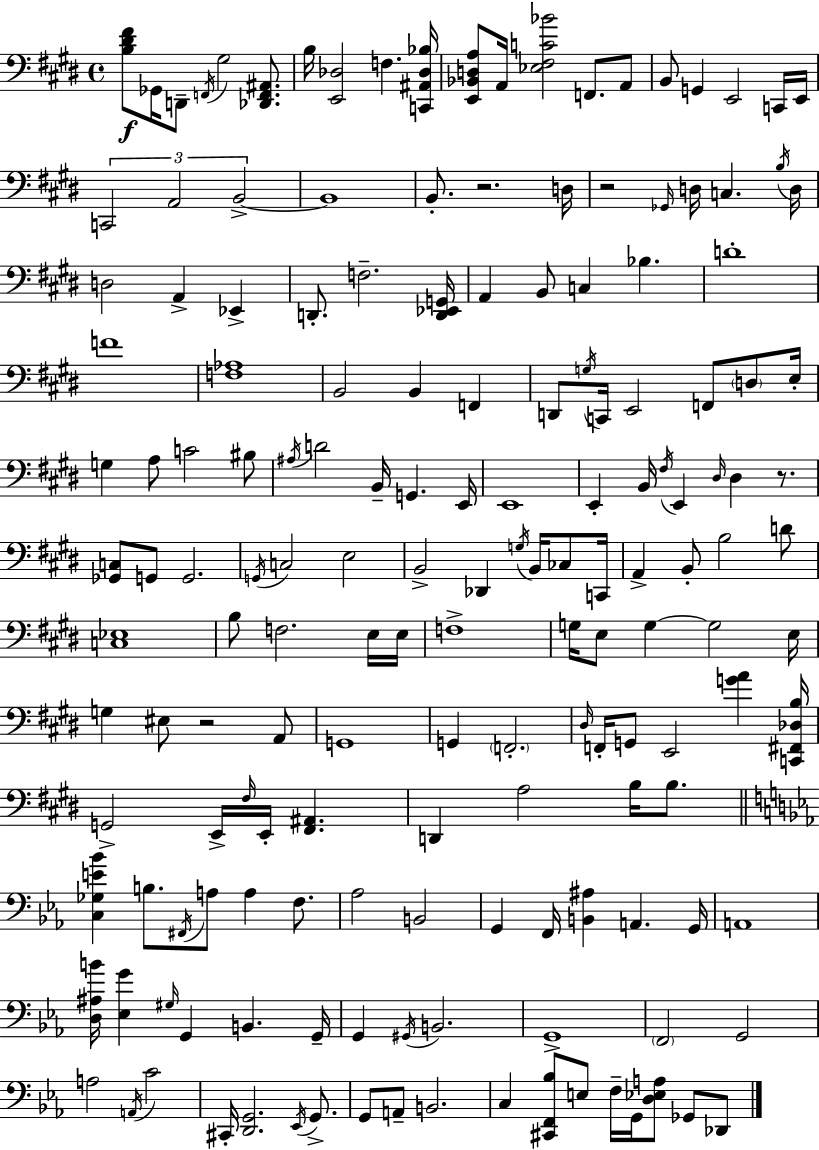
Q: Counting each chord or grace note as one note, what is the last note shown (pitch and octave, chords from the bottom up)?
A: Db2